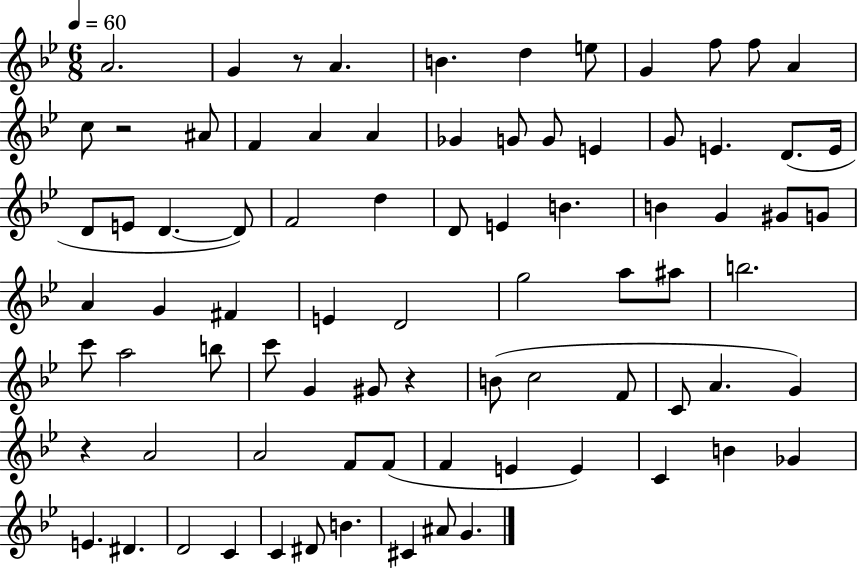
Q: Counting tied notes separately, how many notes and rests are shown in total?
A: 81